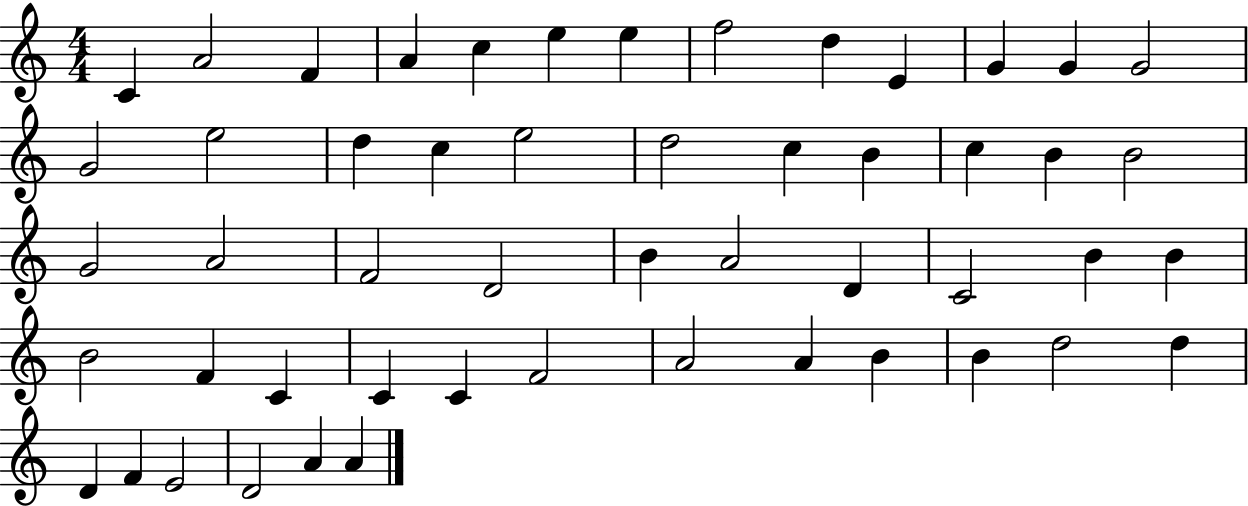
C4/q A4/h F4/q A4/q C5/q E5/q E5/q F5/h D5/q E4/q G4/q G4/q G4/h G4/h E5/h D5/q C5/q E5/h D5/h C5/q B4/q C5/q B4/q B4/h G4/h A4/h F4/h D4/h B4/q A4/h D4/q C4/h B4/q B4/q B4/h F4/q C4/q C4/q C4/q F4/h A4/h A4/q B4/q B4/q D5/h D5/q D4/q F4/q E4/h D4/h A4/q A4/q